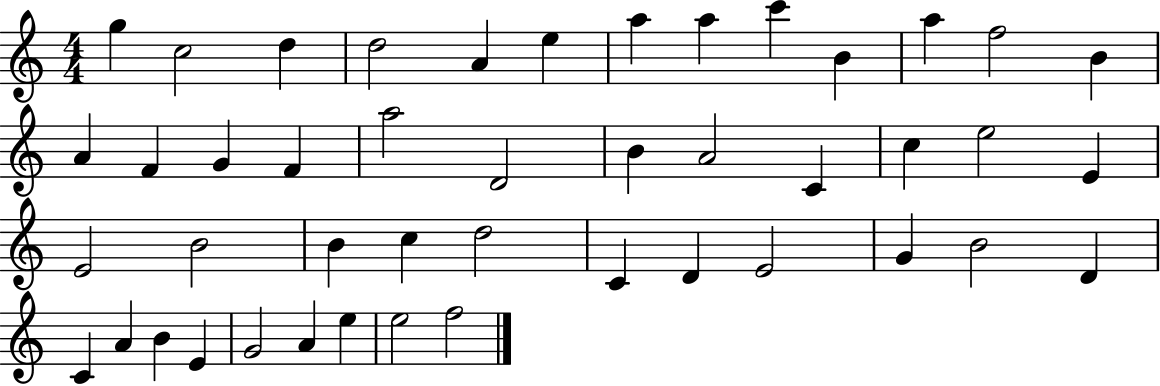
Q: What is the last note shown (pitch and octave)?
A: F5